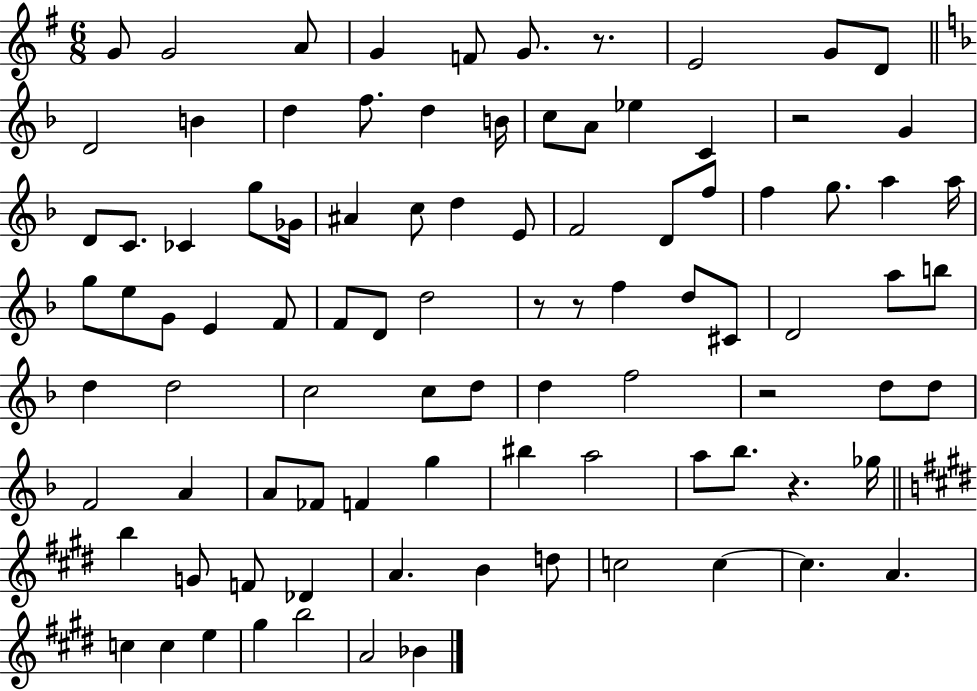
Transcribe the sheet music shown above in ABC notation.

X:1
T:
M:6/8
L:1/8
K:G
G G4 A | G2 =F G3/2 z3/2 | E4 G D ||
K:F
D4 =B2 | d2 f3/2 d2 =B/2 | c A _e2 C2 | z4 G2 |
D C3/2 _C2 g _G/2 | ^A2 c d2 E | F4 D f | f2 g3/2 a2 a/2 |
g e G E2 F | F D d4 | z z f2 d ^C | D4 a =b |
d2 d4 | c4 c d | d2 f4 | z4 d d |
F4 A2 | A _F =F2 g2 | ^b2 a4 | a b3/2 z3 _g/2 ||
K:E
b2 =G =F _D2 | A3 B2 =d | =c4 =c2- | =c3 A3 |
=c2 =c2 e2 | g2 b4 | A4 _B2 |]